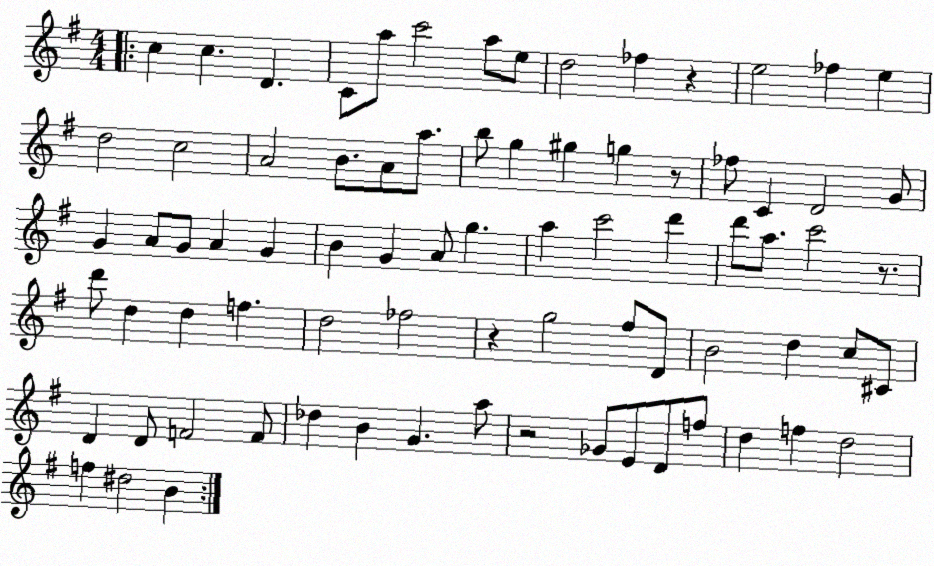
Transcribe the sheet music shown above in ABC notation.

X:1
T:
M:4/4
L:1/8
K:G
|: c2 c3 D3 | C a c'4 a e | d4 _f2 z2 | e4 _f2 e2 |
d4 c4 | A4 B3/2 A a3/2 | b g2 ^g2 =g2 z | _f C2 D4 G |
G2 A G A2 G2 | B2 G2 A g3 | a2 c'4 d'2 | d' a3/2 c'4 z3/2 |
d' d2 d2 =f3 | d4 _f4 | z2 g4 f D | B4 d2 c ^C |
D2 D =F4 =F | _d2 B2 G3 a | z4 _G E D =f | d2 =f2 d4 |
=f2 ^d4 B2 :|